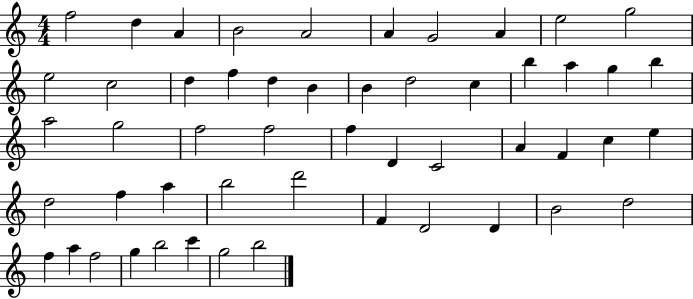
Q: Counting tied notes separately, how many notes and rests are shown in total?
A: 52